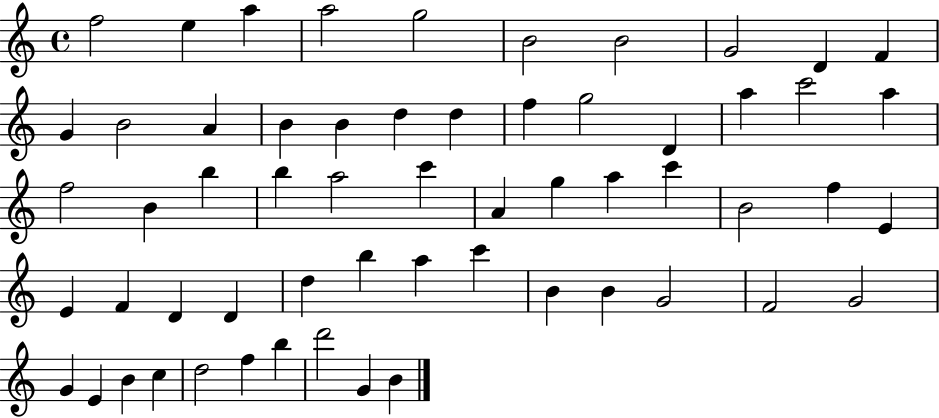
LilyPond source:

{
  \clef treble
  \time 4/4
  \defaultTimeSignature
  \key c \major
  f''2 e''4 a''4 | a''2 g''2 | b'2 b'2 | g'2 d'4 f'4 | \break g'4 b'2 a'4 | b'4 b'4 d''4 d''4 | f''4 g''2 d'4 | a''4 c'''2 a''4 | \break f''2 b'4 b''4 | b''4 a''2 c'''4 | a'4 g''4 a''4 c'''4 | b'2 f''4 e'4 | \break e'4 f'4 d'4 d'4 | d''4 b''4 a''4 c'''4 | b'4 b'4 g'2 | f'2 g'2 | \break g'4 e'4 b'4 c''4 | d''2 f''4 b''4 | d'''2 g'4 b'4 | \bar "|."
}